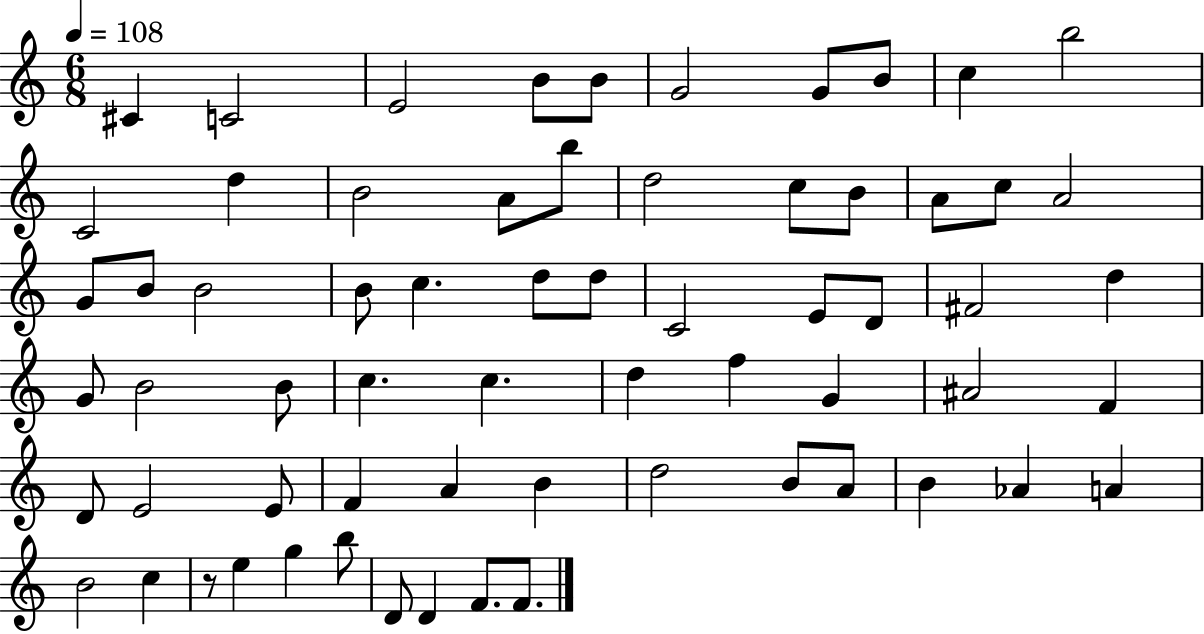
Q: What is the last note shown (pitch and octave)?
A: F4